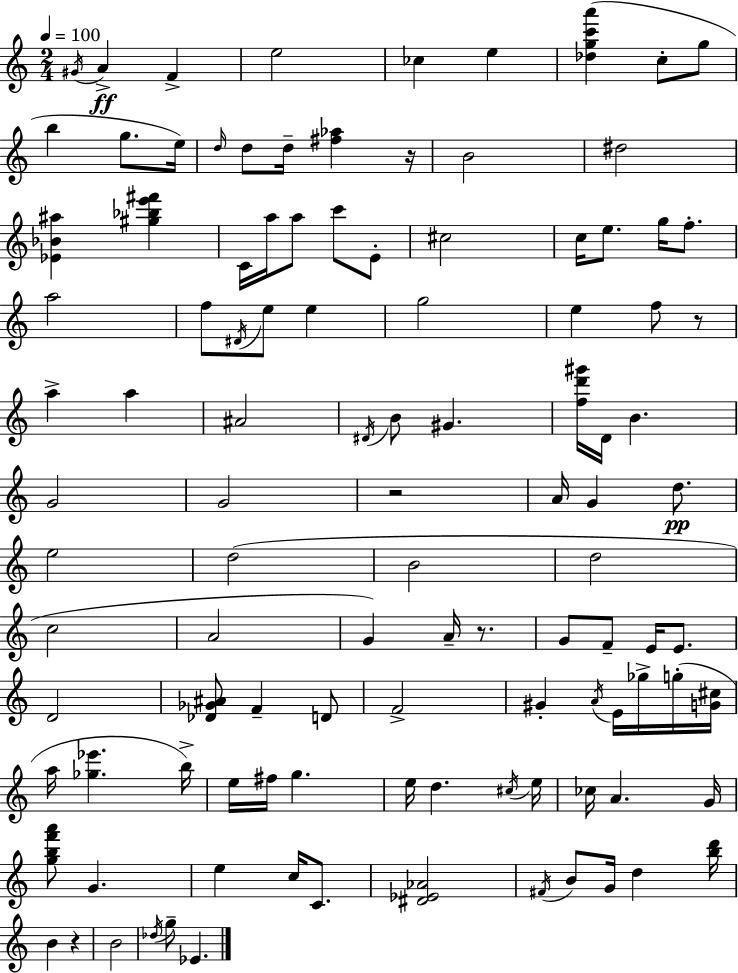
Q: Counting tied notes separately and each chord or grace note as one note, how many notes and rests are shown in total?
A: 109